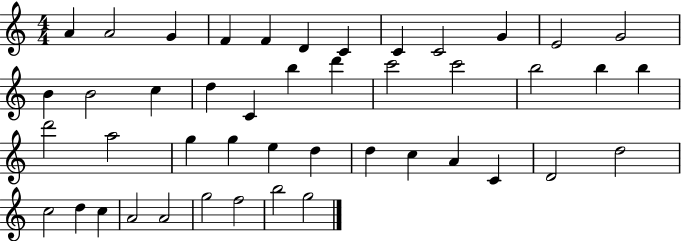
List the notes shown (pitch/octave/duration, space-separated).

A4/q A4/h G4/q F4/q F4/q D4/q C4/q C4/q C4/h G4/q E4/h G4/h B4/q B4/h C5/q D5/q C4/q B5/q D6/q C6/h C6/h B5/h B5/q B5/q D6/h A5/h G5/q G5/q E5/q D5/q D5/q C5/q A4/q C4/q D4/h D5/h C5/h D5/q C5/q A4/h A4/h G5/h F5/h B5/h G5/h